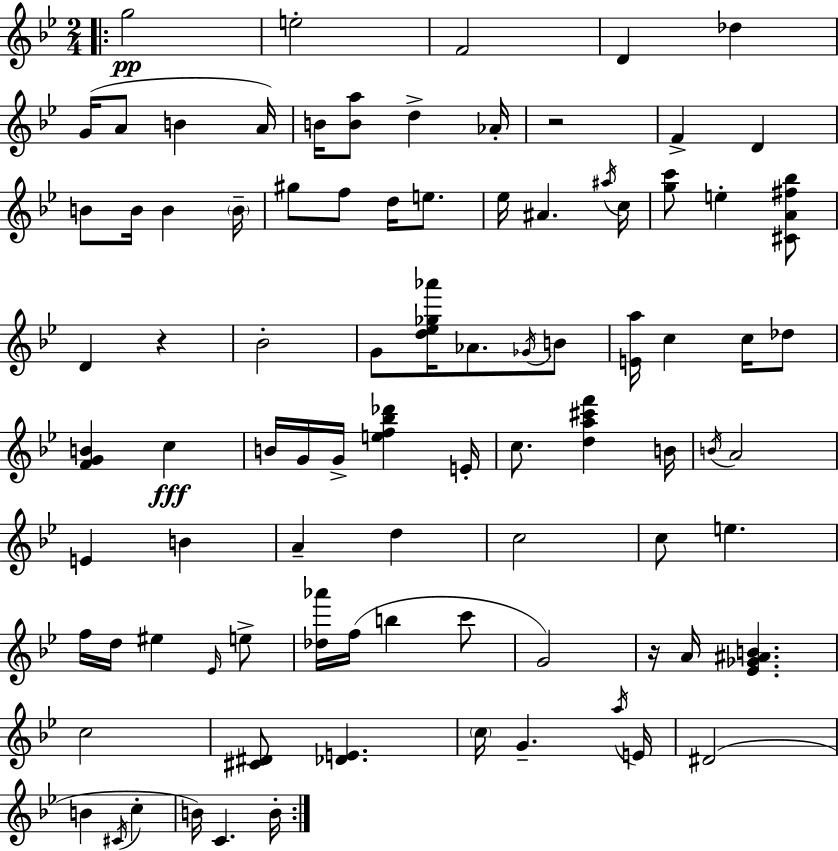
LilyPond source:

{
  \clef treble
  \numericTimeSignature
  \time 2/4
  \key bes \major
  \repeat volta 2 { \bar ".|:" g''2\pp | e''2-. | f'2 | d'4 des''4 | \break g'16( a'8 b'4 a'16) | b'16 <b' a''>8 d''4-> aes'16-. | r2 | f'4-> d'4 | \break b'8 b'16 b'4 \parenthesize b'16-- | gis''8 f''8 d''16 e''8. | ees''16 ais'4. \acciaccatura { ais''16 } c''16 | <g'' c'''>8 e''4-. <cis' a' fis'' bes''>8 | \break d'4 r4 | bes'2-. | g'8 <d'' ees'' ges'' aes'''>16 aes'8. \acciaccatura { ges'16 } b'8 | <e' a''>16 c''4 c''16 des''8 | \break <f' g' b'>4 c''4\fff | b'16 g'16 g'16-> <e'' f'' bes'' des'''>4 e'16-. | c''8. <d'' a'' cis''' f'''>4 b'16 | \acciaccatura { b'16 } a'2 | \break e'4 b'4 | a'4-- d''4 | c''2 | c''8 e''4. | \break f''16 d''16 eis''4 \grace { ees'16 } e''8-> | <des'' aes'''>16 f''16( b''4 c'''8 | g'2) | r16 a'16 <ees' ges' ais' b'>4. | \break c''2 | <cis' dis'>8 <des' e'>4. | \parenthesize c''16 g'4.-- \acciaccatura { a''16 } e'16 | dis'2( | \break b'4 \acciaccatura { cis'16 } c''4-. | b'16) c'4. b'16-. | }
}